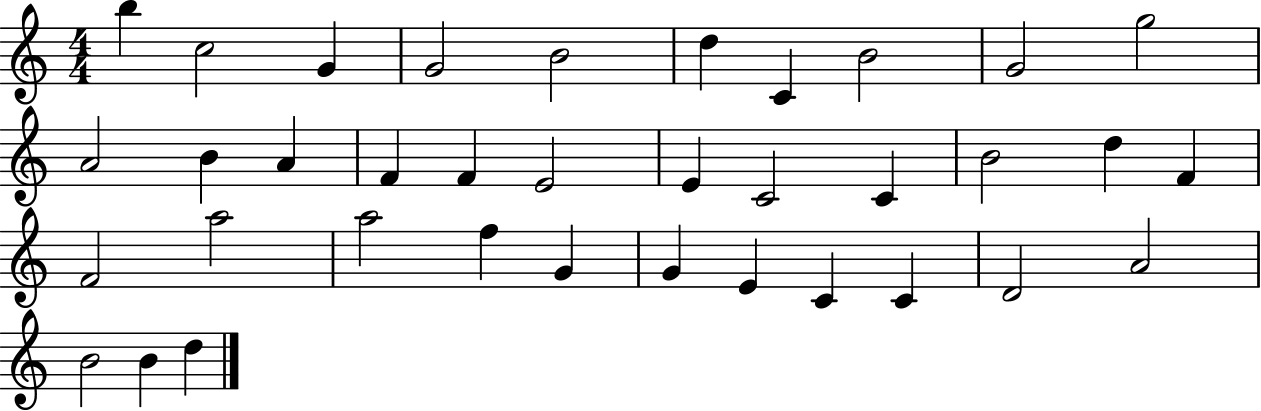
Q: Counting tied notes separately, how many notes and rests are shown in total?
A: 36